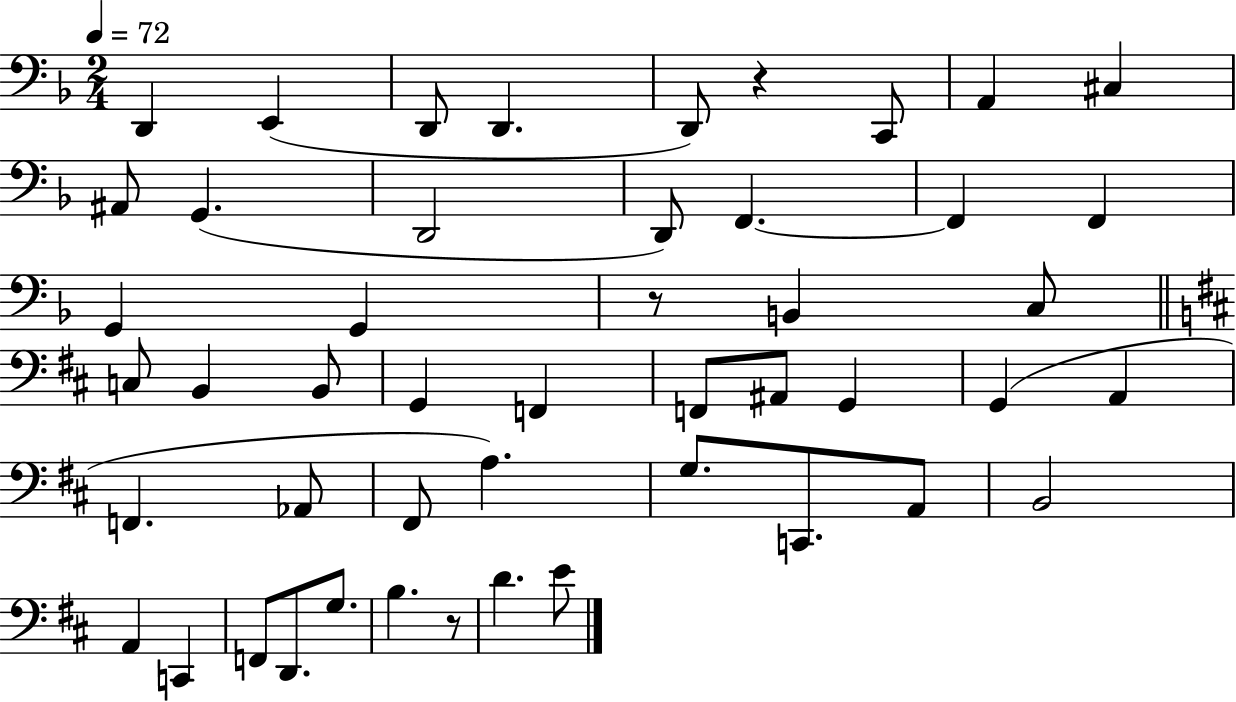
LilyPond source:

{
  \clef bass
  \numericTimeSignature
  \time 2/4
  \key f \major
  \tempo 4 = 72
  d,4 e,4( | d,8 d,4. | d,8) r4 c,8 | a,4 cis4 | \break ais,8 g,4.( | d,2 | d,8) f,4.~ | f,4 f,4 | \break g,4 g,4 | r8 b,4 c8 | \bar "||" \break \key d \major c8 b,4 b,8 | g,4 f,4 | f,8 ais,8 g,4 | g,4( a,4 | \break f,4. aes,8 | fis,8 a4.) | g8. c,8. a,8 | b,2 | \break a,4 c,4 | f,8 d,8. g8. | b4. r8 | d'4. e'8 | \break \bar "|."
}